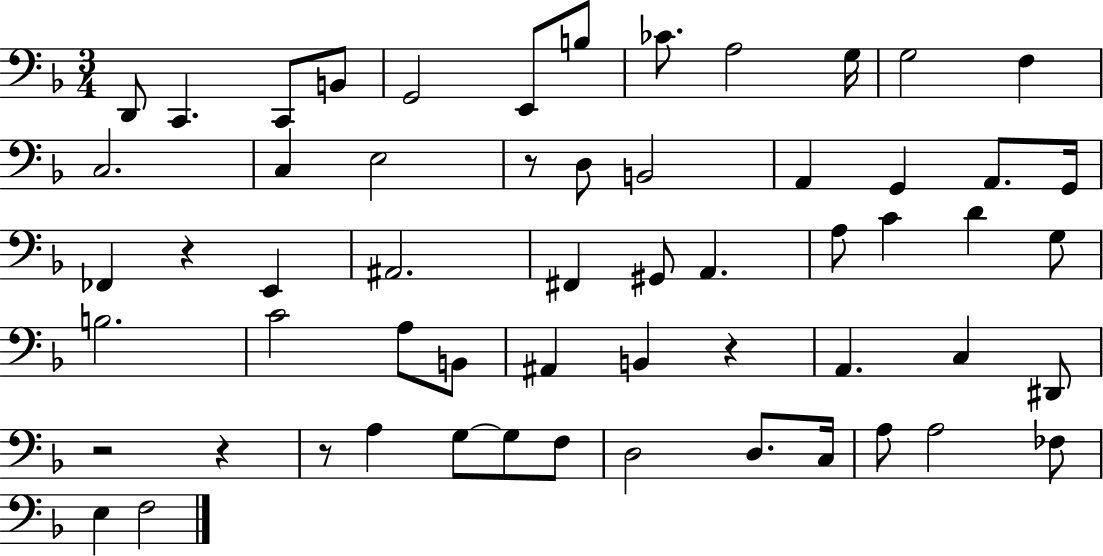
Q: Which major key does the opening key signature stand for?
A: F major